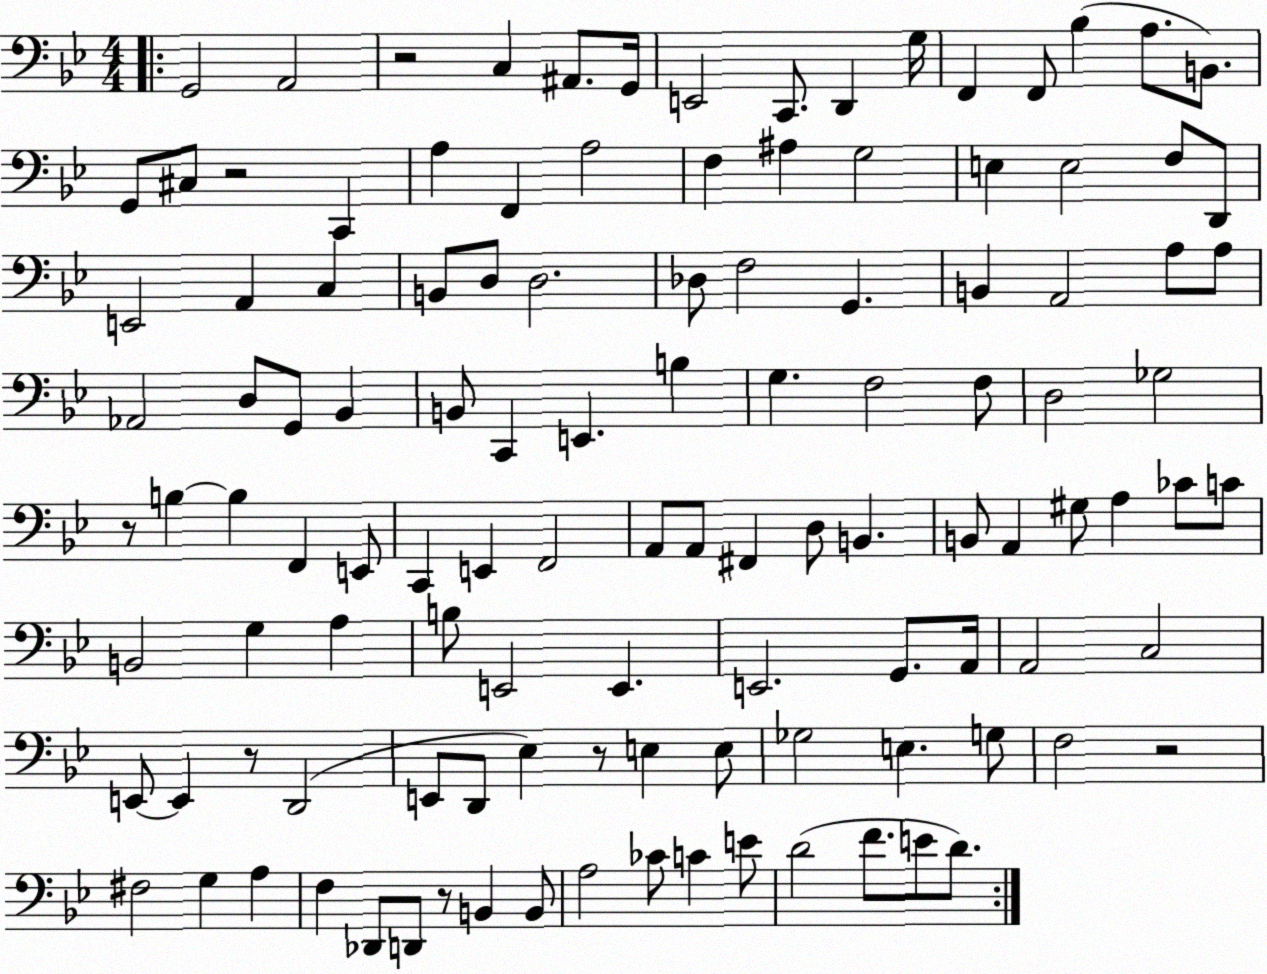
X:1
T:
M:4/4
L:1/8
K:Bb clef=bass
|: G,,4 A,,4 | z4 C,2 ^A,,3/2 G,,/2 | =E,,4 C,,3/2 D,,2 G,/2 | F,,2 F,, (B,2 A,3/2 =B,,3/2) |
G,, ^C, z4 =C,,2 | A,2 F,,2 A,4 | F,2 ^A,2 G,4 | =E,2 =E,4 F, D,, |
=E,,4 A,,2 C,2 | =B,, D, D,6 | _D, F,4 G,,3 | =B,,2 A,,4 A, A, |
_A,,4 D, G,, B,,2 | =B,, C,,2 =E,,3 =B,2 | G,3 F,4 F, | D,4 _G,4 |
z =B,2- =B,2 F,,2 =E,, | C,,2 =E,,2 F,,4 | A,, A,, ^F,,2 D, =B,,3 | =B,, A,,2 ^G, A,2 _C =C |
=B,,4 G,2 A,2 | =B, =E,,4 =E,,3 | =E,,6 G,,3/2 A,,/2 | A,,4 C,4 |
=E,,- =E,,2 z (D,,4 | =E,, D,, _E,2) z =E,2 =E, | _G,4 =E,3 =G, | F,4 z4 |
^F,4 G,2 A,2 | F,2 _D,, =D,, z =B,,2 =B,, | A,4 _C =C2 =E | (D4 F3/2 =E D3/2) :|